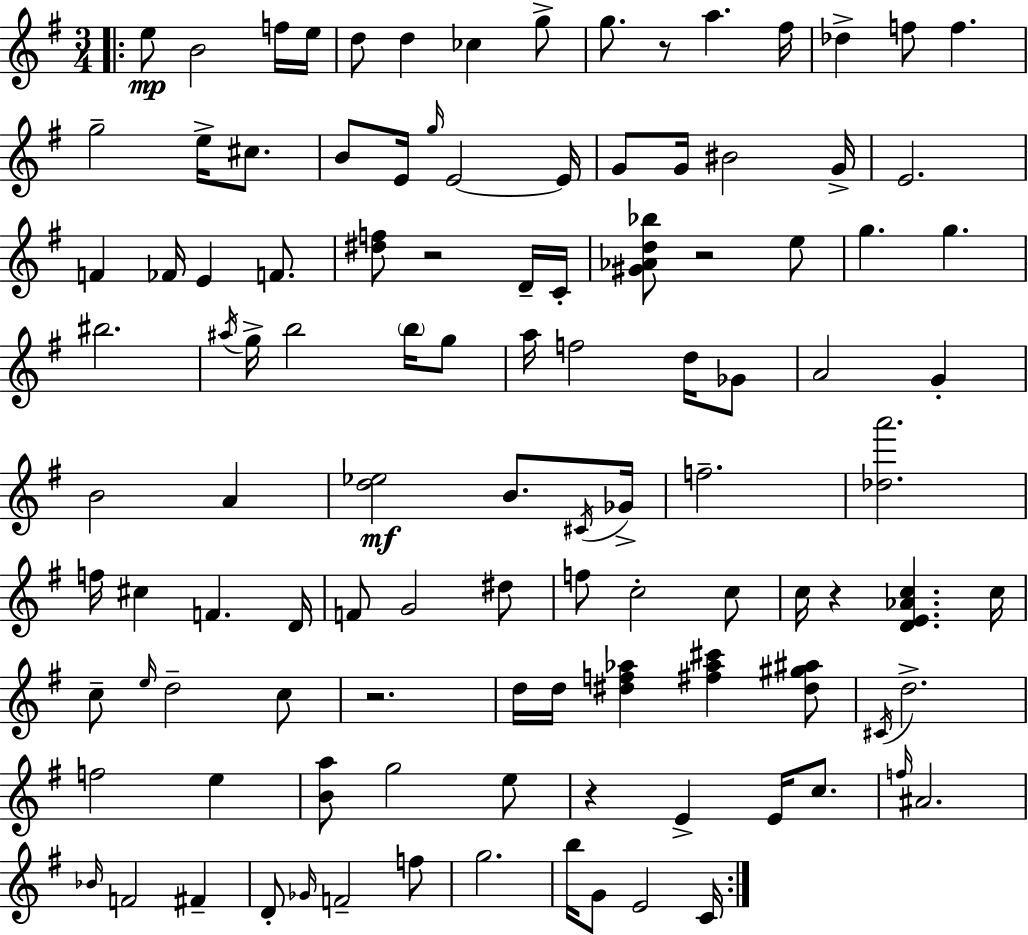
E5/e B4/h F5/s E5/s D5/e D5/q Cb5/q G5/e G5/e. R/e A5/q. F#5/s Db5/q F5/e F5/q. G5/h E5/s C#5/e. B4/e E4/s {G5/s} E4/h E4/s G4/e G4/s B#4/h G4/s E4/h. F4/q Fb4/s E4/q F4/e. [D#5,F5]/e R/h D4/s C4/s [G#4,Ab4,D5,Bb5]/e R/h E5/e G5/q. G5/q. B#5/h. {A#5/s} G5/s B5/h B5/s G5/e A5/s F5/h D5/s Gb4/e A4/h G4/q B4/h A4/q [D5,Eb5]/h B4/e. {C#4/s} Gb4/s F5/h. [Db5,A6]/h. F5/s C#5/q F4/q. D4/s F4/e G4/h D#5/e F5/e C5/h C5/e C5/s R/q [D4,E4,Ab4,C5]/q. C5/s C5/e {E5/s} D5/h C5/e R/h. D5/s D5/s [D#5,F5,Ab5]/q [F#5,Ab5,C#6]/q [D#5,G#5,A#5]/e {C#4/s} D5/h. F5/h E5/q [B4,A5]/e G5/h E5/e R/q E4/q E4/s C5/e. {F5/s} A#4/h. {Bb4/s} F4/h F#4/q D4/e {Gb4/s} F4/h F5/e G5/h. B5/s G4/e E4/h C4/s